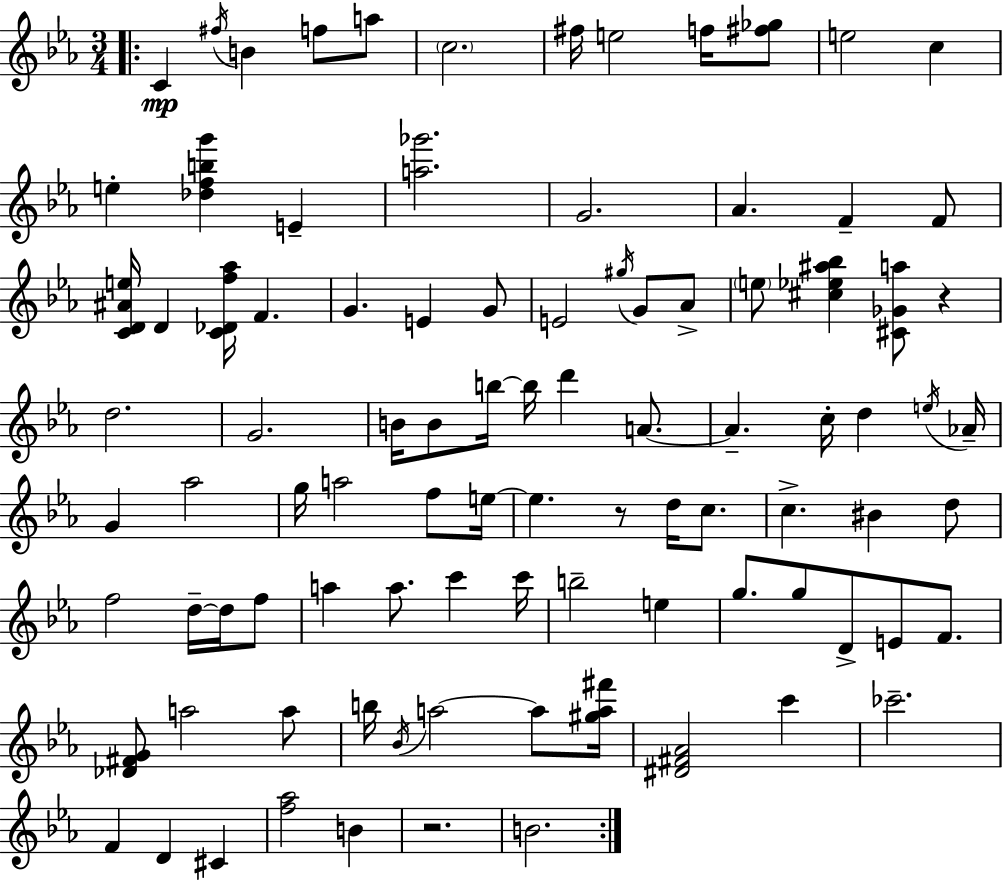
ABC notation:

X:1
T:
M:3/4
L:1/8
K:Eb
|: !mp!C2 {/^f/2} =B2 =f =a | c6 | ^f/2 =e4 =f/2 [^f_g] | =e4 c2 |
.=e2 [_df=bg']2 !tenuto!=E2 | [=a_g']6 | G6 | A3 !tenuto!F2 F |
[CD^A=e]/2 D2 [C_Df_a]/2 F3 | G3 =E2 G | =E4 {/^g/2} =G !accent!A | =e [^c_e^ab]2 [^C_G=a] z2 |
d6 | G6 | =B/2 =B =b/2- =b/2 d'2 =A3/2- | !tenuto!=A3 .c/2 d2 {/=e/2} !tenuto!_A/2 |
G2 a4 | g/2 =a4 f =e/2- | =e3 z d/2 c3/2 | !accent!c3 ^B2 d |
f4 !tenuto!d/2- d/2 f | =a2 =a3/2 c'2 c'/2 | !tenuto!=b4 =e2 | g3/2 g !accent!D =E F3/2 |
[_D^FG] =a4 =a | =b/2 {/_B/2} =a4- =a [^g=a^f']/2 | [^D^FA]4 c'2 | !tenuto!_c'6 |
F2 D2 ^C2 | [fa]4 =B2 | z6 | =B6 :|